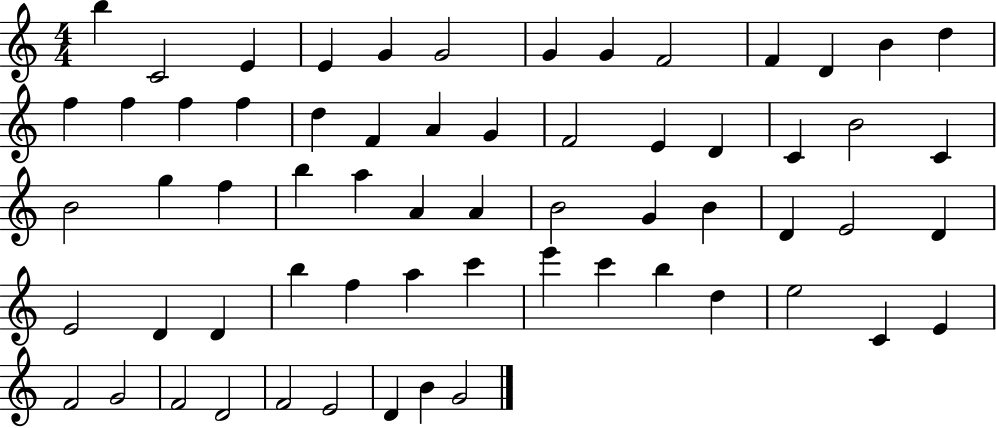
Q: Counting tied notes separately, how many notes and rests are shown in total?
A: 63